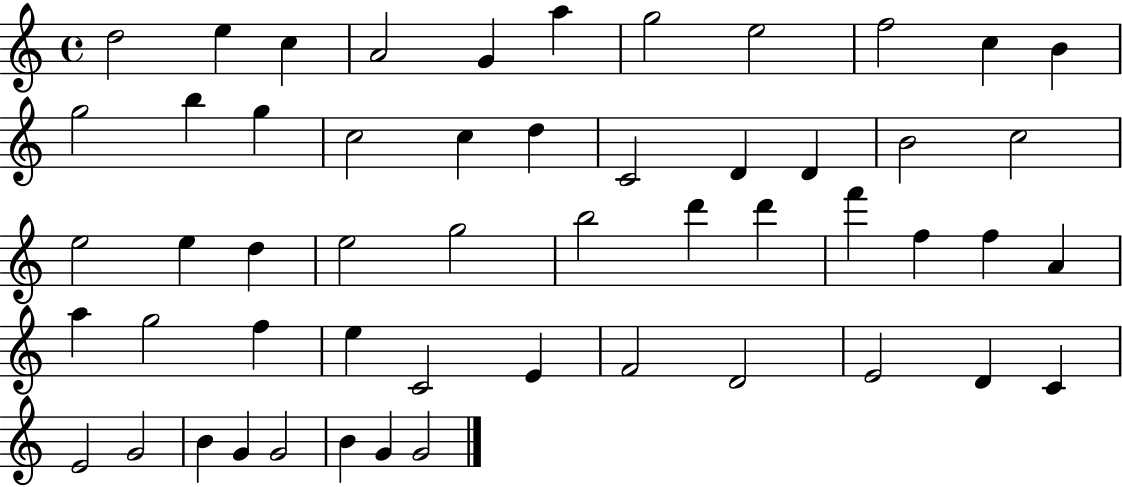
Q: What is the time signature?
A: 4/4